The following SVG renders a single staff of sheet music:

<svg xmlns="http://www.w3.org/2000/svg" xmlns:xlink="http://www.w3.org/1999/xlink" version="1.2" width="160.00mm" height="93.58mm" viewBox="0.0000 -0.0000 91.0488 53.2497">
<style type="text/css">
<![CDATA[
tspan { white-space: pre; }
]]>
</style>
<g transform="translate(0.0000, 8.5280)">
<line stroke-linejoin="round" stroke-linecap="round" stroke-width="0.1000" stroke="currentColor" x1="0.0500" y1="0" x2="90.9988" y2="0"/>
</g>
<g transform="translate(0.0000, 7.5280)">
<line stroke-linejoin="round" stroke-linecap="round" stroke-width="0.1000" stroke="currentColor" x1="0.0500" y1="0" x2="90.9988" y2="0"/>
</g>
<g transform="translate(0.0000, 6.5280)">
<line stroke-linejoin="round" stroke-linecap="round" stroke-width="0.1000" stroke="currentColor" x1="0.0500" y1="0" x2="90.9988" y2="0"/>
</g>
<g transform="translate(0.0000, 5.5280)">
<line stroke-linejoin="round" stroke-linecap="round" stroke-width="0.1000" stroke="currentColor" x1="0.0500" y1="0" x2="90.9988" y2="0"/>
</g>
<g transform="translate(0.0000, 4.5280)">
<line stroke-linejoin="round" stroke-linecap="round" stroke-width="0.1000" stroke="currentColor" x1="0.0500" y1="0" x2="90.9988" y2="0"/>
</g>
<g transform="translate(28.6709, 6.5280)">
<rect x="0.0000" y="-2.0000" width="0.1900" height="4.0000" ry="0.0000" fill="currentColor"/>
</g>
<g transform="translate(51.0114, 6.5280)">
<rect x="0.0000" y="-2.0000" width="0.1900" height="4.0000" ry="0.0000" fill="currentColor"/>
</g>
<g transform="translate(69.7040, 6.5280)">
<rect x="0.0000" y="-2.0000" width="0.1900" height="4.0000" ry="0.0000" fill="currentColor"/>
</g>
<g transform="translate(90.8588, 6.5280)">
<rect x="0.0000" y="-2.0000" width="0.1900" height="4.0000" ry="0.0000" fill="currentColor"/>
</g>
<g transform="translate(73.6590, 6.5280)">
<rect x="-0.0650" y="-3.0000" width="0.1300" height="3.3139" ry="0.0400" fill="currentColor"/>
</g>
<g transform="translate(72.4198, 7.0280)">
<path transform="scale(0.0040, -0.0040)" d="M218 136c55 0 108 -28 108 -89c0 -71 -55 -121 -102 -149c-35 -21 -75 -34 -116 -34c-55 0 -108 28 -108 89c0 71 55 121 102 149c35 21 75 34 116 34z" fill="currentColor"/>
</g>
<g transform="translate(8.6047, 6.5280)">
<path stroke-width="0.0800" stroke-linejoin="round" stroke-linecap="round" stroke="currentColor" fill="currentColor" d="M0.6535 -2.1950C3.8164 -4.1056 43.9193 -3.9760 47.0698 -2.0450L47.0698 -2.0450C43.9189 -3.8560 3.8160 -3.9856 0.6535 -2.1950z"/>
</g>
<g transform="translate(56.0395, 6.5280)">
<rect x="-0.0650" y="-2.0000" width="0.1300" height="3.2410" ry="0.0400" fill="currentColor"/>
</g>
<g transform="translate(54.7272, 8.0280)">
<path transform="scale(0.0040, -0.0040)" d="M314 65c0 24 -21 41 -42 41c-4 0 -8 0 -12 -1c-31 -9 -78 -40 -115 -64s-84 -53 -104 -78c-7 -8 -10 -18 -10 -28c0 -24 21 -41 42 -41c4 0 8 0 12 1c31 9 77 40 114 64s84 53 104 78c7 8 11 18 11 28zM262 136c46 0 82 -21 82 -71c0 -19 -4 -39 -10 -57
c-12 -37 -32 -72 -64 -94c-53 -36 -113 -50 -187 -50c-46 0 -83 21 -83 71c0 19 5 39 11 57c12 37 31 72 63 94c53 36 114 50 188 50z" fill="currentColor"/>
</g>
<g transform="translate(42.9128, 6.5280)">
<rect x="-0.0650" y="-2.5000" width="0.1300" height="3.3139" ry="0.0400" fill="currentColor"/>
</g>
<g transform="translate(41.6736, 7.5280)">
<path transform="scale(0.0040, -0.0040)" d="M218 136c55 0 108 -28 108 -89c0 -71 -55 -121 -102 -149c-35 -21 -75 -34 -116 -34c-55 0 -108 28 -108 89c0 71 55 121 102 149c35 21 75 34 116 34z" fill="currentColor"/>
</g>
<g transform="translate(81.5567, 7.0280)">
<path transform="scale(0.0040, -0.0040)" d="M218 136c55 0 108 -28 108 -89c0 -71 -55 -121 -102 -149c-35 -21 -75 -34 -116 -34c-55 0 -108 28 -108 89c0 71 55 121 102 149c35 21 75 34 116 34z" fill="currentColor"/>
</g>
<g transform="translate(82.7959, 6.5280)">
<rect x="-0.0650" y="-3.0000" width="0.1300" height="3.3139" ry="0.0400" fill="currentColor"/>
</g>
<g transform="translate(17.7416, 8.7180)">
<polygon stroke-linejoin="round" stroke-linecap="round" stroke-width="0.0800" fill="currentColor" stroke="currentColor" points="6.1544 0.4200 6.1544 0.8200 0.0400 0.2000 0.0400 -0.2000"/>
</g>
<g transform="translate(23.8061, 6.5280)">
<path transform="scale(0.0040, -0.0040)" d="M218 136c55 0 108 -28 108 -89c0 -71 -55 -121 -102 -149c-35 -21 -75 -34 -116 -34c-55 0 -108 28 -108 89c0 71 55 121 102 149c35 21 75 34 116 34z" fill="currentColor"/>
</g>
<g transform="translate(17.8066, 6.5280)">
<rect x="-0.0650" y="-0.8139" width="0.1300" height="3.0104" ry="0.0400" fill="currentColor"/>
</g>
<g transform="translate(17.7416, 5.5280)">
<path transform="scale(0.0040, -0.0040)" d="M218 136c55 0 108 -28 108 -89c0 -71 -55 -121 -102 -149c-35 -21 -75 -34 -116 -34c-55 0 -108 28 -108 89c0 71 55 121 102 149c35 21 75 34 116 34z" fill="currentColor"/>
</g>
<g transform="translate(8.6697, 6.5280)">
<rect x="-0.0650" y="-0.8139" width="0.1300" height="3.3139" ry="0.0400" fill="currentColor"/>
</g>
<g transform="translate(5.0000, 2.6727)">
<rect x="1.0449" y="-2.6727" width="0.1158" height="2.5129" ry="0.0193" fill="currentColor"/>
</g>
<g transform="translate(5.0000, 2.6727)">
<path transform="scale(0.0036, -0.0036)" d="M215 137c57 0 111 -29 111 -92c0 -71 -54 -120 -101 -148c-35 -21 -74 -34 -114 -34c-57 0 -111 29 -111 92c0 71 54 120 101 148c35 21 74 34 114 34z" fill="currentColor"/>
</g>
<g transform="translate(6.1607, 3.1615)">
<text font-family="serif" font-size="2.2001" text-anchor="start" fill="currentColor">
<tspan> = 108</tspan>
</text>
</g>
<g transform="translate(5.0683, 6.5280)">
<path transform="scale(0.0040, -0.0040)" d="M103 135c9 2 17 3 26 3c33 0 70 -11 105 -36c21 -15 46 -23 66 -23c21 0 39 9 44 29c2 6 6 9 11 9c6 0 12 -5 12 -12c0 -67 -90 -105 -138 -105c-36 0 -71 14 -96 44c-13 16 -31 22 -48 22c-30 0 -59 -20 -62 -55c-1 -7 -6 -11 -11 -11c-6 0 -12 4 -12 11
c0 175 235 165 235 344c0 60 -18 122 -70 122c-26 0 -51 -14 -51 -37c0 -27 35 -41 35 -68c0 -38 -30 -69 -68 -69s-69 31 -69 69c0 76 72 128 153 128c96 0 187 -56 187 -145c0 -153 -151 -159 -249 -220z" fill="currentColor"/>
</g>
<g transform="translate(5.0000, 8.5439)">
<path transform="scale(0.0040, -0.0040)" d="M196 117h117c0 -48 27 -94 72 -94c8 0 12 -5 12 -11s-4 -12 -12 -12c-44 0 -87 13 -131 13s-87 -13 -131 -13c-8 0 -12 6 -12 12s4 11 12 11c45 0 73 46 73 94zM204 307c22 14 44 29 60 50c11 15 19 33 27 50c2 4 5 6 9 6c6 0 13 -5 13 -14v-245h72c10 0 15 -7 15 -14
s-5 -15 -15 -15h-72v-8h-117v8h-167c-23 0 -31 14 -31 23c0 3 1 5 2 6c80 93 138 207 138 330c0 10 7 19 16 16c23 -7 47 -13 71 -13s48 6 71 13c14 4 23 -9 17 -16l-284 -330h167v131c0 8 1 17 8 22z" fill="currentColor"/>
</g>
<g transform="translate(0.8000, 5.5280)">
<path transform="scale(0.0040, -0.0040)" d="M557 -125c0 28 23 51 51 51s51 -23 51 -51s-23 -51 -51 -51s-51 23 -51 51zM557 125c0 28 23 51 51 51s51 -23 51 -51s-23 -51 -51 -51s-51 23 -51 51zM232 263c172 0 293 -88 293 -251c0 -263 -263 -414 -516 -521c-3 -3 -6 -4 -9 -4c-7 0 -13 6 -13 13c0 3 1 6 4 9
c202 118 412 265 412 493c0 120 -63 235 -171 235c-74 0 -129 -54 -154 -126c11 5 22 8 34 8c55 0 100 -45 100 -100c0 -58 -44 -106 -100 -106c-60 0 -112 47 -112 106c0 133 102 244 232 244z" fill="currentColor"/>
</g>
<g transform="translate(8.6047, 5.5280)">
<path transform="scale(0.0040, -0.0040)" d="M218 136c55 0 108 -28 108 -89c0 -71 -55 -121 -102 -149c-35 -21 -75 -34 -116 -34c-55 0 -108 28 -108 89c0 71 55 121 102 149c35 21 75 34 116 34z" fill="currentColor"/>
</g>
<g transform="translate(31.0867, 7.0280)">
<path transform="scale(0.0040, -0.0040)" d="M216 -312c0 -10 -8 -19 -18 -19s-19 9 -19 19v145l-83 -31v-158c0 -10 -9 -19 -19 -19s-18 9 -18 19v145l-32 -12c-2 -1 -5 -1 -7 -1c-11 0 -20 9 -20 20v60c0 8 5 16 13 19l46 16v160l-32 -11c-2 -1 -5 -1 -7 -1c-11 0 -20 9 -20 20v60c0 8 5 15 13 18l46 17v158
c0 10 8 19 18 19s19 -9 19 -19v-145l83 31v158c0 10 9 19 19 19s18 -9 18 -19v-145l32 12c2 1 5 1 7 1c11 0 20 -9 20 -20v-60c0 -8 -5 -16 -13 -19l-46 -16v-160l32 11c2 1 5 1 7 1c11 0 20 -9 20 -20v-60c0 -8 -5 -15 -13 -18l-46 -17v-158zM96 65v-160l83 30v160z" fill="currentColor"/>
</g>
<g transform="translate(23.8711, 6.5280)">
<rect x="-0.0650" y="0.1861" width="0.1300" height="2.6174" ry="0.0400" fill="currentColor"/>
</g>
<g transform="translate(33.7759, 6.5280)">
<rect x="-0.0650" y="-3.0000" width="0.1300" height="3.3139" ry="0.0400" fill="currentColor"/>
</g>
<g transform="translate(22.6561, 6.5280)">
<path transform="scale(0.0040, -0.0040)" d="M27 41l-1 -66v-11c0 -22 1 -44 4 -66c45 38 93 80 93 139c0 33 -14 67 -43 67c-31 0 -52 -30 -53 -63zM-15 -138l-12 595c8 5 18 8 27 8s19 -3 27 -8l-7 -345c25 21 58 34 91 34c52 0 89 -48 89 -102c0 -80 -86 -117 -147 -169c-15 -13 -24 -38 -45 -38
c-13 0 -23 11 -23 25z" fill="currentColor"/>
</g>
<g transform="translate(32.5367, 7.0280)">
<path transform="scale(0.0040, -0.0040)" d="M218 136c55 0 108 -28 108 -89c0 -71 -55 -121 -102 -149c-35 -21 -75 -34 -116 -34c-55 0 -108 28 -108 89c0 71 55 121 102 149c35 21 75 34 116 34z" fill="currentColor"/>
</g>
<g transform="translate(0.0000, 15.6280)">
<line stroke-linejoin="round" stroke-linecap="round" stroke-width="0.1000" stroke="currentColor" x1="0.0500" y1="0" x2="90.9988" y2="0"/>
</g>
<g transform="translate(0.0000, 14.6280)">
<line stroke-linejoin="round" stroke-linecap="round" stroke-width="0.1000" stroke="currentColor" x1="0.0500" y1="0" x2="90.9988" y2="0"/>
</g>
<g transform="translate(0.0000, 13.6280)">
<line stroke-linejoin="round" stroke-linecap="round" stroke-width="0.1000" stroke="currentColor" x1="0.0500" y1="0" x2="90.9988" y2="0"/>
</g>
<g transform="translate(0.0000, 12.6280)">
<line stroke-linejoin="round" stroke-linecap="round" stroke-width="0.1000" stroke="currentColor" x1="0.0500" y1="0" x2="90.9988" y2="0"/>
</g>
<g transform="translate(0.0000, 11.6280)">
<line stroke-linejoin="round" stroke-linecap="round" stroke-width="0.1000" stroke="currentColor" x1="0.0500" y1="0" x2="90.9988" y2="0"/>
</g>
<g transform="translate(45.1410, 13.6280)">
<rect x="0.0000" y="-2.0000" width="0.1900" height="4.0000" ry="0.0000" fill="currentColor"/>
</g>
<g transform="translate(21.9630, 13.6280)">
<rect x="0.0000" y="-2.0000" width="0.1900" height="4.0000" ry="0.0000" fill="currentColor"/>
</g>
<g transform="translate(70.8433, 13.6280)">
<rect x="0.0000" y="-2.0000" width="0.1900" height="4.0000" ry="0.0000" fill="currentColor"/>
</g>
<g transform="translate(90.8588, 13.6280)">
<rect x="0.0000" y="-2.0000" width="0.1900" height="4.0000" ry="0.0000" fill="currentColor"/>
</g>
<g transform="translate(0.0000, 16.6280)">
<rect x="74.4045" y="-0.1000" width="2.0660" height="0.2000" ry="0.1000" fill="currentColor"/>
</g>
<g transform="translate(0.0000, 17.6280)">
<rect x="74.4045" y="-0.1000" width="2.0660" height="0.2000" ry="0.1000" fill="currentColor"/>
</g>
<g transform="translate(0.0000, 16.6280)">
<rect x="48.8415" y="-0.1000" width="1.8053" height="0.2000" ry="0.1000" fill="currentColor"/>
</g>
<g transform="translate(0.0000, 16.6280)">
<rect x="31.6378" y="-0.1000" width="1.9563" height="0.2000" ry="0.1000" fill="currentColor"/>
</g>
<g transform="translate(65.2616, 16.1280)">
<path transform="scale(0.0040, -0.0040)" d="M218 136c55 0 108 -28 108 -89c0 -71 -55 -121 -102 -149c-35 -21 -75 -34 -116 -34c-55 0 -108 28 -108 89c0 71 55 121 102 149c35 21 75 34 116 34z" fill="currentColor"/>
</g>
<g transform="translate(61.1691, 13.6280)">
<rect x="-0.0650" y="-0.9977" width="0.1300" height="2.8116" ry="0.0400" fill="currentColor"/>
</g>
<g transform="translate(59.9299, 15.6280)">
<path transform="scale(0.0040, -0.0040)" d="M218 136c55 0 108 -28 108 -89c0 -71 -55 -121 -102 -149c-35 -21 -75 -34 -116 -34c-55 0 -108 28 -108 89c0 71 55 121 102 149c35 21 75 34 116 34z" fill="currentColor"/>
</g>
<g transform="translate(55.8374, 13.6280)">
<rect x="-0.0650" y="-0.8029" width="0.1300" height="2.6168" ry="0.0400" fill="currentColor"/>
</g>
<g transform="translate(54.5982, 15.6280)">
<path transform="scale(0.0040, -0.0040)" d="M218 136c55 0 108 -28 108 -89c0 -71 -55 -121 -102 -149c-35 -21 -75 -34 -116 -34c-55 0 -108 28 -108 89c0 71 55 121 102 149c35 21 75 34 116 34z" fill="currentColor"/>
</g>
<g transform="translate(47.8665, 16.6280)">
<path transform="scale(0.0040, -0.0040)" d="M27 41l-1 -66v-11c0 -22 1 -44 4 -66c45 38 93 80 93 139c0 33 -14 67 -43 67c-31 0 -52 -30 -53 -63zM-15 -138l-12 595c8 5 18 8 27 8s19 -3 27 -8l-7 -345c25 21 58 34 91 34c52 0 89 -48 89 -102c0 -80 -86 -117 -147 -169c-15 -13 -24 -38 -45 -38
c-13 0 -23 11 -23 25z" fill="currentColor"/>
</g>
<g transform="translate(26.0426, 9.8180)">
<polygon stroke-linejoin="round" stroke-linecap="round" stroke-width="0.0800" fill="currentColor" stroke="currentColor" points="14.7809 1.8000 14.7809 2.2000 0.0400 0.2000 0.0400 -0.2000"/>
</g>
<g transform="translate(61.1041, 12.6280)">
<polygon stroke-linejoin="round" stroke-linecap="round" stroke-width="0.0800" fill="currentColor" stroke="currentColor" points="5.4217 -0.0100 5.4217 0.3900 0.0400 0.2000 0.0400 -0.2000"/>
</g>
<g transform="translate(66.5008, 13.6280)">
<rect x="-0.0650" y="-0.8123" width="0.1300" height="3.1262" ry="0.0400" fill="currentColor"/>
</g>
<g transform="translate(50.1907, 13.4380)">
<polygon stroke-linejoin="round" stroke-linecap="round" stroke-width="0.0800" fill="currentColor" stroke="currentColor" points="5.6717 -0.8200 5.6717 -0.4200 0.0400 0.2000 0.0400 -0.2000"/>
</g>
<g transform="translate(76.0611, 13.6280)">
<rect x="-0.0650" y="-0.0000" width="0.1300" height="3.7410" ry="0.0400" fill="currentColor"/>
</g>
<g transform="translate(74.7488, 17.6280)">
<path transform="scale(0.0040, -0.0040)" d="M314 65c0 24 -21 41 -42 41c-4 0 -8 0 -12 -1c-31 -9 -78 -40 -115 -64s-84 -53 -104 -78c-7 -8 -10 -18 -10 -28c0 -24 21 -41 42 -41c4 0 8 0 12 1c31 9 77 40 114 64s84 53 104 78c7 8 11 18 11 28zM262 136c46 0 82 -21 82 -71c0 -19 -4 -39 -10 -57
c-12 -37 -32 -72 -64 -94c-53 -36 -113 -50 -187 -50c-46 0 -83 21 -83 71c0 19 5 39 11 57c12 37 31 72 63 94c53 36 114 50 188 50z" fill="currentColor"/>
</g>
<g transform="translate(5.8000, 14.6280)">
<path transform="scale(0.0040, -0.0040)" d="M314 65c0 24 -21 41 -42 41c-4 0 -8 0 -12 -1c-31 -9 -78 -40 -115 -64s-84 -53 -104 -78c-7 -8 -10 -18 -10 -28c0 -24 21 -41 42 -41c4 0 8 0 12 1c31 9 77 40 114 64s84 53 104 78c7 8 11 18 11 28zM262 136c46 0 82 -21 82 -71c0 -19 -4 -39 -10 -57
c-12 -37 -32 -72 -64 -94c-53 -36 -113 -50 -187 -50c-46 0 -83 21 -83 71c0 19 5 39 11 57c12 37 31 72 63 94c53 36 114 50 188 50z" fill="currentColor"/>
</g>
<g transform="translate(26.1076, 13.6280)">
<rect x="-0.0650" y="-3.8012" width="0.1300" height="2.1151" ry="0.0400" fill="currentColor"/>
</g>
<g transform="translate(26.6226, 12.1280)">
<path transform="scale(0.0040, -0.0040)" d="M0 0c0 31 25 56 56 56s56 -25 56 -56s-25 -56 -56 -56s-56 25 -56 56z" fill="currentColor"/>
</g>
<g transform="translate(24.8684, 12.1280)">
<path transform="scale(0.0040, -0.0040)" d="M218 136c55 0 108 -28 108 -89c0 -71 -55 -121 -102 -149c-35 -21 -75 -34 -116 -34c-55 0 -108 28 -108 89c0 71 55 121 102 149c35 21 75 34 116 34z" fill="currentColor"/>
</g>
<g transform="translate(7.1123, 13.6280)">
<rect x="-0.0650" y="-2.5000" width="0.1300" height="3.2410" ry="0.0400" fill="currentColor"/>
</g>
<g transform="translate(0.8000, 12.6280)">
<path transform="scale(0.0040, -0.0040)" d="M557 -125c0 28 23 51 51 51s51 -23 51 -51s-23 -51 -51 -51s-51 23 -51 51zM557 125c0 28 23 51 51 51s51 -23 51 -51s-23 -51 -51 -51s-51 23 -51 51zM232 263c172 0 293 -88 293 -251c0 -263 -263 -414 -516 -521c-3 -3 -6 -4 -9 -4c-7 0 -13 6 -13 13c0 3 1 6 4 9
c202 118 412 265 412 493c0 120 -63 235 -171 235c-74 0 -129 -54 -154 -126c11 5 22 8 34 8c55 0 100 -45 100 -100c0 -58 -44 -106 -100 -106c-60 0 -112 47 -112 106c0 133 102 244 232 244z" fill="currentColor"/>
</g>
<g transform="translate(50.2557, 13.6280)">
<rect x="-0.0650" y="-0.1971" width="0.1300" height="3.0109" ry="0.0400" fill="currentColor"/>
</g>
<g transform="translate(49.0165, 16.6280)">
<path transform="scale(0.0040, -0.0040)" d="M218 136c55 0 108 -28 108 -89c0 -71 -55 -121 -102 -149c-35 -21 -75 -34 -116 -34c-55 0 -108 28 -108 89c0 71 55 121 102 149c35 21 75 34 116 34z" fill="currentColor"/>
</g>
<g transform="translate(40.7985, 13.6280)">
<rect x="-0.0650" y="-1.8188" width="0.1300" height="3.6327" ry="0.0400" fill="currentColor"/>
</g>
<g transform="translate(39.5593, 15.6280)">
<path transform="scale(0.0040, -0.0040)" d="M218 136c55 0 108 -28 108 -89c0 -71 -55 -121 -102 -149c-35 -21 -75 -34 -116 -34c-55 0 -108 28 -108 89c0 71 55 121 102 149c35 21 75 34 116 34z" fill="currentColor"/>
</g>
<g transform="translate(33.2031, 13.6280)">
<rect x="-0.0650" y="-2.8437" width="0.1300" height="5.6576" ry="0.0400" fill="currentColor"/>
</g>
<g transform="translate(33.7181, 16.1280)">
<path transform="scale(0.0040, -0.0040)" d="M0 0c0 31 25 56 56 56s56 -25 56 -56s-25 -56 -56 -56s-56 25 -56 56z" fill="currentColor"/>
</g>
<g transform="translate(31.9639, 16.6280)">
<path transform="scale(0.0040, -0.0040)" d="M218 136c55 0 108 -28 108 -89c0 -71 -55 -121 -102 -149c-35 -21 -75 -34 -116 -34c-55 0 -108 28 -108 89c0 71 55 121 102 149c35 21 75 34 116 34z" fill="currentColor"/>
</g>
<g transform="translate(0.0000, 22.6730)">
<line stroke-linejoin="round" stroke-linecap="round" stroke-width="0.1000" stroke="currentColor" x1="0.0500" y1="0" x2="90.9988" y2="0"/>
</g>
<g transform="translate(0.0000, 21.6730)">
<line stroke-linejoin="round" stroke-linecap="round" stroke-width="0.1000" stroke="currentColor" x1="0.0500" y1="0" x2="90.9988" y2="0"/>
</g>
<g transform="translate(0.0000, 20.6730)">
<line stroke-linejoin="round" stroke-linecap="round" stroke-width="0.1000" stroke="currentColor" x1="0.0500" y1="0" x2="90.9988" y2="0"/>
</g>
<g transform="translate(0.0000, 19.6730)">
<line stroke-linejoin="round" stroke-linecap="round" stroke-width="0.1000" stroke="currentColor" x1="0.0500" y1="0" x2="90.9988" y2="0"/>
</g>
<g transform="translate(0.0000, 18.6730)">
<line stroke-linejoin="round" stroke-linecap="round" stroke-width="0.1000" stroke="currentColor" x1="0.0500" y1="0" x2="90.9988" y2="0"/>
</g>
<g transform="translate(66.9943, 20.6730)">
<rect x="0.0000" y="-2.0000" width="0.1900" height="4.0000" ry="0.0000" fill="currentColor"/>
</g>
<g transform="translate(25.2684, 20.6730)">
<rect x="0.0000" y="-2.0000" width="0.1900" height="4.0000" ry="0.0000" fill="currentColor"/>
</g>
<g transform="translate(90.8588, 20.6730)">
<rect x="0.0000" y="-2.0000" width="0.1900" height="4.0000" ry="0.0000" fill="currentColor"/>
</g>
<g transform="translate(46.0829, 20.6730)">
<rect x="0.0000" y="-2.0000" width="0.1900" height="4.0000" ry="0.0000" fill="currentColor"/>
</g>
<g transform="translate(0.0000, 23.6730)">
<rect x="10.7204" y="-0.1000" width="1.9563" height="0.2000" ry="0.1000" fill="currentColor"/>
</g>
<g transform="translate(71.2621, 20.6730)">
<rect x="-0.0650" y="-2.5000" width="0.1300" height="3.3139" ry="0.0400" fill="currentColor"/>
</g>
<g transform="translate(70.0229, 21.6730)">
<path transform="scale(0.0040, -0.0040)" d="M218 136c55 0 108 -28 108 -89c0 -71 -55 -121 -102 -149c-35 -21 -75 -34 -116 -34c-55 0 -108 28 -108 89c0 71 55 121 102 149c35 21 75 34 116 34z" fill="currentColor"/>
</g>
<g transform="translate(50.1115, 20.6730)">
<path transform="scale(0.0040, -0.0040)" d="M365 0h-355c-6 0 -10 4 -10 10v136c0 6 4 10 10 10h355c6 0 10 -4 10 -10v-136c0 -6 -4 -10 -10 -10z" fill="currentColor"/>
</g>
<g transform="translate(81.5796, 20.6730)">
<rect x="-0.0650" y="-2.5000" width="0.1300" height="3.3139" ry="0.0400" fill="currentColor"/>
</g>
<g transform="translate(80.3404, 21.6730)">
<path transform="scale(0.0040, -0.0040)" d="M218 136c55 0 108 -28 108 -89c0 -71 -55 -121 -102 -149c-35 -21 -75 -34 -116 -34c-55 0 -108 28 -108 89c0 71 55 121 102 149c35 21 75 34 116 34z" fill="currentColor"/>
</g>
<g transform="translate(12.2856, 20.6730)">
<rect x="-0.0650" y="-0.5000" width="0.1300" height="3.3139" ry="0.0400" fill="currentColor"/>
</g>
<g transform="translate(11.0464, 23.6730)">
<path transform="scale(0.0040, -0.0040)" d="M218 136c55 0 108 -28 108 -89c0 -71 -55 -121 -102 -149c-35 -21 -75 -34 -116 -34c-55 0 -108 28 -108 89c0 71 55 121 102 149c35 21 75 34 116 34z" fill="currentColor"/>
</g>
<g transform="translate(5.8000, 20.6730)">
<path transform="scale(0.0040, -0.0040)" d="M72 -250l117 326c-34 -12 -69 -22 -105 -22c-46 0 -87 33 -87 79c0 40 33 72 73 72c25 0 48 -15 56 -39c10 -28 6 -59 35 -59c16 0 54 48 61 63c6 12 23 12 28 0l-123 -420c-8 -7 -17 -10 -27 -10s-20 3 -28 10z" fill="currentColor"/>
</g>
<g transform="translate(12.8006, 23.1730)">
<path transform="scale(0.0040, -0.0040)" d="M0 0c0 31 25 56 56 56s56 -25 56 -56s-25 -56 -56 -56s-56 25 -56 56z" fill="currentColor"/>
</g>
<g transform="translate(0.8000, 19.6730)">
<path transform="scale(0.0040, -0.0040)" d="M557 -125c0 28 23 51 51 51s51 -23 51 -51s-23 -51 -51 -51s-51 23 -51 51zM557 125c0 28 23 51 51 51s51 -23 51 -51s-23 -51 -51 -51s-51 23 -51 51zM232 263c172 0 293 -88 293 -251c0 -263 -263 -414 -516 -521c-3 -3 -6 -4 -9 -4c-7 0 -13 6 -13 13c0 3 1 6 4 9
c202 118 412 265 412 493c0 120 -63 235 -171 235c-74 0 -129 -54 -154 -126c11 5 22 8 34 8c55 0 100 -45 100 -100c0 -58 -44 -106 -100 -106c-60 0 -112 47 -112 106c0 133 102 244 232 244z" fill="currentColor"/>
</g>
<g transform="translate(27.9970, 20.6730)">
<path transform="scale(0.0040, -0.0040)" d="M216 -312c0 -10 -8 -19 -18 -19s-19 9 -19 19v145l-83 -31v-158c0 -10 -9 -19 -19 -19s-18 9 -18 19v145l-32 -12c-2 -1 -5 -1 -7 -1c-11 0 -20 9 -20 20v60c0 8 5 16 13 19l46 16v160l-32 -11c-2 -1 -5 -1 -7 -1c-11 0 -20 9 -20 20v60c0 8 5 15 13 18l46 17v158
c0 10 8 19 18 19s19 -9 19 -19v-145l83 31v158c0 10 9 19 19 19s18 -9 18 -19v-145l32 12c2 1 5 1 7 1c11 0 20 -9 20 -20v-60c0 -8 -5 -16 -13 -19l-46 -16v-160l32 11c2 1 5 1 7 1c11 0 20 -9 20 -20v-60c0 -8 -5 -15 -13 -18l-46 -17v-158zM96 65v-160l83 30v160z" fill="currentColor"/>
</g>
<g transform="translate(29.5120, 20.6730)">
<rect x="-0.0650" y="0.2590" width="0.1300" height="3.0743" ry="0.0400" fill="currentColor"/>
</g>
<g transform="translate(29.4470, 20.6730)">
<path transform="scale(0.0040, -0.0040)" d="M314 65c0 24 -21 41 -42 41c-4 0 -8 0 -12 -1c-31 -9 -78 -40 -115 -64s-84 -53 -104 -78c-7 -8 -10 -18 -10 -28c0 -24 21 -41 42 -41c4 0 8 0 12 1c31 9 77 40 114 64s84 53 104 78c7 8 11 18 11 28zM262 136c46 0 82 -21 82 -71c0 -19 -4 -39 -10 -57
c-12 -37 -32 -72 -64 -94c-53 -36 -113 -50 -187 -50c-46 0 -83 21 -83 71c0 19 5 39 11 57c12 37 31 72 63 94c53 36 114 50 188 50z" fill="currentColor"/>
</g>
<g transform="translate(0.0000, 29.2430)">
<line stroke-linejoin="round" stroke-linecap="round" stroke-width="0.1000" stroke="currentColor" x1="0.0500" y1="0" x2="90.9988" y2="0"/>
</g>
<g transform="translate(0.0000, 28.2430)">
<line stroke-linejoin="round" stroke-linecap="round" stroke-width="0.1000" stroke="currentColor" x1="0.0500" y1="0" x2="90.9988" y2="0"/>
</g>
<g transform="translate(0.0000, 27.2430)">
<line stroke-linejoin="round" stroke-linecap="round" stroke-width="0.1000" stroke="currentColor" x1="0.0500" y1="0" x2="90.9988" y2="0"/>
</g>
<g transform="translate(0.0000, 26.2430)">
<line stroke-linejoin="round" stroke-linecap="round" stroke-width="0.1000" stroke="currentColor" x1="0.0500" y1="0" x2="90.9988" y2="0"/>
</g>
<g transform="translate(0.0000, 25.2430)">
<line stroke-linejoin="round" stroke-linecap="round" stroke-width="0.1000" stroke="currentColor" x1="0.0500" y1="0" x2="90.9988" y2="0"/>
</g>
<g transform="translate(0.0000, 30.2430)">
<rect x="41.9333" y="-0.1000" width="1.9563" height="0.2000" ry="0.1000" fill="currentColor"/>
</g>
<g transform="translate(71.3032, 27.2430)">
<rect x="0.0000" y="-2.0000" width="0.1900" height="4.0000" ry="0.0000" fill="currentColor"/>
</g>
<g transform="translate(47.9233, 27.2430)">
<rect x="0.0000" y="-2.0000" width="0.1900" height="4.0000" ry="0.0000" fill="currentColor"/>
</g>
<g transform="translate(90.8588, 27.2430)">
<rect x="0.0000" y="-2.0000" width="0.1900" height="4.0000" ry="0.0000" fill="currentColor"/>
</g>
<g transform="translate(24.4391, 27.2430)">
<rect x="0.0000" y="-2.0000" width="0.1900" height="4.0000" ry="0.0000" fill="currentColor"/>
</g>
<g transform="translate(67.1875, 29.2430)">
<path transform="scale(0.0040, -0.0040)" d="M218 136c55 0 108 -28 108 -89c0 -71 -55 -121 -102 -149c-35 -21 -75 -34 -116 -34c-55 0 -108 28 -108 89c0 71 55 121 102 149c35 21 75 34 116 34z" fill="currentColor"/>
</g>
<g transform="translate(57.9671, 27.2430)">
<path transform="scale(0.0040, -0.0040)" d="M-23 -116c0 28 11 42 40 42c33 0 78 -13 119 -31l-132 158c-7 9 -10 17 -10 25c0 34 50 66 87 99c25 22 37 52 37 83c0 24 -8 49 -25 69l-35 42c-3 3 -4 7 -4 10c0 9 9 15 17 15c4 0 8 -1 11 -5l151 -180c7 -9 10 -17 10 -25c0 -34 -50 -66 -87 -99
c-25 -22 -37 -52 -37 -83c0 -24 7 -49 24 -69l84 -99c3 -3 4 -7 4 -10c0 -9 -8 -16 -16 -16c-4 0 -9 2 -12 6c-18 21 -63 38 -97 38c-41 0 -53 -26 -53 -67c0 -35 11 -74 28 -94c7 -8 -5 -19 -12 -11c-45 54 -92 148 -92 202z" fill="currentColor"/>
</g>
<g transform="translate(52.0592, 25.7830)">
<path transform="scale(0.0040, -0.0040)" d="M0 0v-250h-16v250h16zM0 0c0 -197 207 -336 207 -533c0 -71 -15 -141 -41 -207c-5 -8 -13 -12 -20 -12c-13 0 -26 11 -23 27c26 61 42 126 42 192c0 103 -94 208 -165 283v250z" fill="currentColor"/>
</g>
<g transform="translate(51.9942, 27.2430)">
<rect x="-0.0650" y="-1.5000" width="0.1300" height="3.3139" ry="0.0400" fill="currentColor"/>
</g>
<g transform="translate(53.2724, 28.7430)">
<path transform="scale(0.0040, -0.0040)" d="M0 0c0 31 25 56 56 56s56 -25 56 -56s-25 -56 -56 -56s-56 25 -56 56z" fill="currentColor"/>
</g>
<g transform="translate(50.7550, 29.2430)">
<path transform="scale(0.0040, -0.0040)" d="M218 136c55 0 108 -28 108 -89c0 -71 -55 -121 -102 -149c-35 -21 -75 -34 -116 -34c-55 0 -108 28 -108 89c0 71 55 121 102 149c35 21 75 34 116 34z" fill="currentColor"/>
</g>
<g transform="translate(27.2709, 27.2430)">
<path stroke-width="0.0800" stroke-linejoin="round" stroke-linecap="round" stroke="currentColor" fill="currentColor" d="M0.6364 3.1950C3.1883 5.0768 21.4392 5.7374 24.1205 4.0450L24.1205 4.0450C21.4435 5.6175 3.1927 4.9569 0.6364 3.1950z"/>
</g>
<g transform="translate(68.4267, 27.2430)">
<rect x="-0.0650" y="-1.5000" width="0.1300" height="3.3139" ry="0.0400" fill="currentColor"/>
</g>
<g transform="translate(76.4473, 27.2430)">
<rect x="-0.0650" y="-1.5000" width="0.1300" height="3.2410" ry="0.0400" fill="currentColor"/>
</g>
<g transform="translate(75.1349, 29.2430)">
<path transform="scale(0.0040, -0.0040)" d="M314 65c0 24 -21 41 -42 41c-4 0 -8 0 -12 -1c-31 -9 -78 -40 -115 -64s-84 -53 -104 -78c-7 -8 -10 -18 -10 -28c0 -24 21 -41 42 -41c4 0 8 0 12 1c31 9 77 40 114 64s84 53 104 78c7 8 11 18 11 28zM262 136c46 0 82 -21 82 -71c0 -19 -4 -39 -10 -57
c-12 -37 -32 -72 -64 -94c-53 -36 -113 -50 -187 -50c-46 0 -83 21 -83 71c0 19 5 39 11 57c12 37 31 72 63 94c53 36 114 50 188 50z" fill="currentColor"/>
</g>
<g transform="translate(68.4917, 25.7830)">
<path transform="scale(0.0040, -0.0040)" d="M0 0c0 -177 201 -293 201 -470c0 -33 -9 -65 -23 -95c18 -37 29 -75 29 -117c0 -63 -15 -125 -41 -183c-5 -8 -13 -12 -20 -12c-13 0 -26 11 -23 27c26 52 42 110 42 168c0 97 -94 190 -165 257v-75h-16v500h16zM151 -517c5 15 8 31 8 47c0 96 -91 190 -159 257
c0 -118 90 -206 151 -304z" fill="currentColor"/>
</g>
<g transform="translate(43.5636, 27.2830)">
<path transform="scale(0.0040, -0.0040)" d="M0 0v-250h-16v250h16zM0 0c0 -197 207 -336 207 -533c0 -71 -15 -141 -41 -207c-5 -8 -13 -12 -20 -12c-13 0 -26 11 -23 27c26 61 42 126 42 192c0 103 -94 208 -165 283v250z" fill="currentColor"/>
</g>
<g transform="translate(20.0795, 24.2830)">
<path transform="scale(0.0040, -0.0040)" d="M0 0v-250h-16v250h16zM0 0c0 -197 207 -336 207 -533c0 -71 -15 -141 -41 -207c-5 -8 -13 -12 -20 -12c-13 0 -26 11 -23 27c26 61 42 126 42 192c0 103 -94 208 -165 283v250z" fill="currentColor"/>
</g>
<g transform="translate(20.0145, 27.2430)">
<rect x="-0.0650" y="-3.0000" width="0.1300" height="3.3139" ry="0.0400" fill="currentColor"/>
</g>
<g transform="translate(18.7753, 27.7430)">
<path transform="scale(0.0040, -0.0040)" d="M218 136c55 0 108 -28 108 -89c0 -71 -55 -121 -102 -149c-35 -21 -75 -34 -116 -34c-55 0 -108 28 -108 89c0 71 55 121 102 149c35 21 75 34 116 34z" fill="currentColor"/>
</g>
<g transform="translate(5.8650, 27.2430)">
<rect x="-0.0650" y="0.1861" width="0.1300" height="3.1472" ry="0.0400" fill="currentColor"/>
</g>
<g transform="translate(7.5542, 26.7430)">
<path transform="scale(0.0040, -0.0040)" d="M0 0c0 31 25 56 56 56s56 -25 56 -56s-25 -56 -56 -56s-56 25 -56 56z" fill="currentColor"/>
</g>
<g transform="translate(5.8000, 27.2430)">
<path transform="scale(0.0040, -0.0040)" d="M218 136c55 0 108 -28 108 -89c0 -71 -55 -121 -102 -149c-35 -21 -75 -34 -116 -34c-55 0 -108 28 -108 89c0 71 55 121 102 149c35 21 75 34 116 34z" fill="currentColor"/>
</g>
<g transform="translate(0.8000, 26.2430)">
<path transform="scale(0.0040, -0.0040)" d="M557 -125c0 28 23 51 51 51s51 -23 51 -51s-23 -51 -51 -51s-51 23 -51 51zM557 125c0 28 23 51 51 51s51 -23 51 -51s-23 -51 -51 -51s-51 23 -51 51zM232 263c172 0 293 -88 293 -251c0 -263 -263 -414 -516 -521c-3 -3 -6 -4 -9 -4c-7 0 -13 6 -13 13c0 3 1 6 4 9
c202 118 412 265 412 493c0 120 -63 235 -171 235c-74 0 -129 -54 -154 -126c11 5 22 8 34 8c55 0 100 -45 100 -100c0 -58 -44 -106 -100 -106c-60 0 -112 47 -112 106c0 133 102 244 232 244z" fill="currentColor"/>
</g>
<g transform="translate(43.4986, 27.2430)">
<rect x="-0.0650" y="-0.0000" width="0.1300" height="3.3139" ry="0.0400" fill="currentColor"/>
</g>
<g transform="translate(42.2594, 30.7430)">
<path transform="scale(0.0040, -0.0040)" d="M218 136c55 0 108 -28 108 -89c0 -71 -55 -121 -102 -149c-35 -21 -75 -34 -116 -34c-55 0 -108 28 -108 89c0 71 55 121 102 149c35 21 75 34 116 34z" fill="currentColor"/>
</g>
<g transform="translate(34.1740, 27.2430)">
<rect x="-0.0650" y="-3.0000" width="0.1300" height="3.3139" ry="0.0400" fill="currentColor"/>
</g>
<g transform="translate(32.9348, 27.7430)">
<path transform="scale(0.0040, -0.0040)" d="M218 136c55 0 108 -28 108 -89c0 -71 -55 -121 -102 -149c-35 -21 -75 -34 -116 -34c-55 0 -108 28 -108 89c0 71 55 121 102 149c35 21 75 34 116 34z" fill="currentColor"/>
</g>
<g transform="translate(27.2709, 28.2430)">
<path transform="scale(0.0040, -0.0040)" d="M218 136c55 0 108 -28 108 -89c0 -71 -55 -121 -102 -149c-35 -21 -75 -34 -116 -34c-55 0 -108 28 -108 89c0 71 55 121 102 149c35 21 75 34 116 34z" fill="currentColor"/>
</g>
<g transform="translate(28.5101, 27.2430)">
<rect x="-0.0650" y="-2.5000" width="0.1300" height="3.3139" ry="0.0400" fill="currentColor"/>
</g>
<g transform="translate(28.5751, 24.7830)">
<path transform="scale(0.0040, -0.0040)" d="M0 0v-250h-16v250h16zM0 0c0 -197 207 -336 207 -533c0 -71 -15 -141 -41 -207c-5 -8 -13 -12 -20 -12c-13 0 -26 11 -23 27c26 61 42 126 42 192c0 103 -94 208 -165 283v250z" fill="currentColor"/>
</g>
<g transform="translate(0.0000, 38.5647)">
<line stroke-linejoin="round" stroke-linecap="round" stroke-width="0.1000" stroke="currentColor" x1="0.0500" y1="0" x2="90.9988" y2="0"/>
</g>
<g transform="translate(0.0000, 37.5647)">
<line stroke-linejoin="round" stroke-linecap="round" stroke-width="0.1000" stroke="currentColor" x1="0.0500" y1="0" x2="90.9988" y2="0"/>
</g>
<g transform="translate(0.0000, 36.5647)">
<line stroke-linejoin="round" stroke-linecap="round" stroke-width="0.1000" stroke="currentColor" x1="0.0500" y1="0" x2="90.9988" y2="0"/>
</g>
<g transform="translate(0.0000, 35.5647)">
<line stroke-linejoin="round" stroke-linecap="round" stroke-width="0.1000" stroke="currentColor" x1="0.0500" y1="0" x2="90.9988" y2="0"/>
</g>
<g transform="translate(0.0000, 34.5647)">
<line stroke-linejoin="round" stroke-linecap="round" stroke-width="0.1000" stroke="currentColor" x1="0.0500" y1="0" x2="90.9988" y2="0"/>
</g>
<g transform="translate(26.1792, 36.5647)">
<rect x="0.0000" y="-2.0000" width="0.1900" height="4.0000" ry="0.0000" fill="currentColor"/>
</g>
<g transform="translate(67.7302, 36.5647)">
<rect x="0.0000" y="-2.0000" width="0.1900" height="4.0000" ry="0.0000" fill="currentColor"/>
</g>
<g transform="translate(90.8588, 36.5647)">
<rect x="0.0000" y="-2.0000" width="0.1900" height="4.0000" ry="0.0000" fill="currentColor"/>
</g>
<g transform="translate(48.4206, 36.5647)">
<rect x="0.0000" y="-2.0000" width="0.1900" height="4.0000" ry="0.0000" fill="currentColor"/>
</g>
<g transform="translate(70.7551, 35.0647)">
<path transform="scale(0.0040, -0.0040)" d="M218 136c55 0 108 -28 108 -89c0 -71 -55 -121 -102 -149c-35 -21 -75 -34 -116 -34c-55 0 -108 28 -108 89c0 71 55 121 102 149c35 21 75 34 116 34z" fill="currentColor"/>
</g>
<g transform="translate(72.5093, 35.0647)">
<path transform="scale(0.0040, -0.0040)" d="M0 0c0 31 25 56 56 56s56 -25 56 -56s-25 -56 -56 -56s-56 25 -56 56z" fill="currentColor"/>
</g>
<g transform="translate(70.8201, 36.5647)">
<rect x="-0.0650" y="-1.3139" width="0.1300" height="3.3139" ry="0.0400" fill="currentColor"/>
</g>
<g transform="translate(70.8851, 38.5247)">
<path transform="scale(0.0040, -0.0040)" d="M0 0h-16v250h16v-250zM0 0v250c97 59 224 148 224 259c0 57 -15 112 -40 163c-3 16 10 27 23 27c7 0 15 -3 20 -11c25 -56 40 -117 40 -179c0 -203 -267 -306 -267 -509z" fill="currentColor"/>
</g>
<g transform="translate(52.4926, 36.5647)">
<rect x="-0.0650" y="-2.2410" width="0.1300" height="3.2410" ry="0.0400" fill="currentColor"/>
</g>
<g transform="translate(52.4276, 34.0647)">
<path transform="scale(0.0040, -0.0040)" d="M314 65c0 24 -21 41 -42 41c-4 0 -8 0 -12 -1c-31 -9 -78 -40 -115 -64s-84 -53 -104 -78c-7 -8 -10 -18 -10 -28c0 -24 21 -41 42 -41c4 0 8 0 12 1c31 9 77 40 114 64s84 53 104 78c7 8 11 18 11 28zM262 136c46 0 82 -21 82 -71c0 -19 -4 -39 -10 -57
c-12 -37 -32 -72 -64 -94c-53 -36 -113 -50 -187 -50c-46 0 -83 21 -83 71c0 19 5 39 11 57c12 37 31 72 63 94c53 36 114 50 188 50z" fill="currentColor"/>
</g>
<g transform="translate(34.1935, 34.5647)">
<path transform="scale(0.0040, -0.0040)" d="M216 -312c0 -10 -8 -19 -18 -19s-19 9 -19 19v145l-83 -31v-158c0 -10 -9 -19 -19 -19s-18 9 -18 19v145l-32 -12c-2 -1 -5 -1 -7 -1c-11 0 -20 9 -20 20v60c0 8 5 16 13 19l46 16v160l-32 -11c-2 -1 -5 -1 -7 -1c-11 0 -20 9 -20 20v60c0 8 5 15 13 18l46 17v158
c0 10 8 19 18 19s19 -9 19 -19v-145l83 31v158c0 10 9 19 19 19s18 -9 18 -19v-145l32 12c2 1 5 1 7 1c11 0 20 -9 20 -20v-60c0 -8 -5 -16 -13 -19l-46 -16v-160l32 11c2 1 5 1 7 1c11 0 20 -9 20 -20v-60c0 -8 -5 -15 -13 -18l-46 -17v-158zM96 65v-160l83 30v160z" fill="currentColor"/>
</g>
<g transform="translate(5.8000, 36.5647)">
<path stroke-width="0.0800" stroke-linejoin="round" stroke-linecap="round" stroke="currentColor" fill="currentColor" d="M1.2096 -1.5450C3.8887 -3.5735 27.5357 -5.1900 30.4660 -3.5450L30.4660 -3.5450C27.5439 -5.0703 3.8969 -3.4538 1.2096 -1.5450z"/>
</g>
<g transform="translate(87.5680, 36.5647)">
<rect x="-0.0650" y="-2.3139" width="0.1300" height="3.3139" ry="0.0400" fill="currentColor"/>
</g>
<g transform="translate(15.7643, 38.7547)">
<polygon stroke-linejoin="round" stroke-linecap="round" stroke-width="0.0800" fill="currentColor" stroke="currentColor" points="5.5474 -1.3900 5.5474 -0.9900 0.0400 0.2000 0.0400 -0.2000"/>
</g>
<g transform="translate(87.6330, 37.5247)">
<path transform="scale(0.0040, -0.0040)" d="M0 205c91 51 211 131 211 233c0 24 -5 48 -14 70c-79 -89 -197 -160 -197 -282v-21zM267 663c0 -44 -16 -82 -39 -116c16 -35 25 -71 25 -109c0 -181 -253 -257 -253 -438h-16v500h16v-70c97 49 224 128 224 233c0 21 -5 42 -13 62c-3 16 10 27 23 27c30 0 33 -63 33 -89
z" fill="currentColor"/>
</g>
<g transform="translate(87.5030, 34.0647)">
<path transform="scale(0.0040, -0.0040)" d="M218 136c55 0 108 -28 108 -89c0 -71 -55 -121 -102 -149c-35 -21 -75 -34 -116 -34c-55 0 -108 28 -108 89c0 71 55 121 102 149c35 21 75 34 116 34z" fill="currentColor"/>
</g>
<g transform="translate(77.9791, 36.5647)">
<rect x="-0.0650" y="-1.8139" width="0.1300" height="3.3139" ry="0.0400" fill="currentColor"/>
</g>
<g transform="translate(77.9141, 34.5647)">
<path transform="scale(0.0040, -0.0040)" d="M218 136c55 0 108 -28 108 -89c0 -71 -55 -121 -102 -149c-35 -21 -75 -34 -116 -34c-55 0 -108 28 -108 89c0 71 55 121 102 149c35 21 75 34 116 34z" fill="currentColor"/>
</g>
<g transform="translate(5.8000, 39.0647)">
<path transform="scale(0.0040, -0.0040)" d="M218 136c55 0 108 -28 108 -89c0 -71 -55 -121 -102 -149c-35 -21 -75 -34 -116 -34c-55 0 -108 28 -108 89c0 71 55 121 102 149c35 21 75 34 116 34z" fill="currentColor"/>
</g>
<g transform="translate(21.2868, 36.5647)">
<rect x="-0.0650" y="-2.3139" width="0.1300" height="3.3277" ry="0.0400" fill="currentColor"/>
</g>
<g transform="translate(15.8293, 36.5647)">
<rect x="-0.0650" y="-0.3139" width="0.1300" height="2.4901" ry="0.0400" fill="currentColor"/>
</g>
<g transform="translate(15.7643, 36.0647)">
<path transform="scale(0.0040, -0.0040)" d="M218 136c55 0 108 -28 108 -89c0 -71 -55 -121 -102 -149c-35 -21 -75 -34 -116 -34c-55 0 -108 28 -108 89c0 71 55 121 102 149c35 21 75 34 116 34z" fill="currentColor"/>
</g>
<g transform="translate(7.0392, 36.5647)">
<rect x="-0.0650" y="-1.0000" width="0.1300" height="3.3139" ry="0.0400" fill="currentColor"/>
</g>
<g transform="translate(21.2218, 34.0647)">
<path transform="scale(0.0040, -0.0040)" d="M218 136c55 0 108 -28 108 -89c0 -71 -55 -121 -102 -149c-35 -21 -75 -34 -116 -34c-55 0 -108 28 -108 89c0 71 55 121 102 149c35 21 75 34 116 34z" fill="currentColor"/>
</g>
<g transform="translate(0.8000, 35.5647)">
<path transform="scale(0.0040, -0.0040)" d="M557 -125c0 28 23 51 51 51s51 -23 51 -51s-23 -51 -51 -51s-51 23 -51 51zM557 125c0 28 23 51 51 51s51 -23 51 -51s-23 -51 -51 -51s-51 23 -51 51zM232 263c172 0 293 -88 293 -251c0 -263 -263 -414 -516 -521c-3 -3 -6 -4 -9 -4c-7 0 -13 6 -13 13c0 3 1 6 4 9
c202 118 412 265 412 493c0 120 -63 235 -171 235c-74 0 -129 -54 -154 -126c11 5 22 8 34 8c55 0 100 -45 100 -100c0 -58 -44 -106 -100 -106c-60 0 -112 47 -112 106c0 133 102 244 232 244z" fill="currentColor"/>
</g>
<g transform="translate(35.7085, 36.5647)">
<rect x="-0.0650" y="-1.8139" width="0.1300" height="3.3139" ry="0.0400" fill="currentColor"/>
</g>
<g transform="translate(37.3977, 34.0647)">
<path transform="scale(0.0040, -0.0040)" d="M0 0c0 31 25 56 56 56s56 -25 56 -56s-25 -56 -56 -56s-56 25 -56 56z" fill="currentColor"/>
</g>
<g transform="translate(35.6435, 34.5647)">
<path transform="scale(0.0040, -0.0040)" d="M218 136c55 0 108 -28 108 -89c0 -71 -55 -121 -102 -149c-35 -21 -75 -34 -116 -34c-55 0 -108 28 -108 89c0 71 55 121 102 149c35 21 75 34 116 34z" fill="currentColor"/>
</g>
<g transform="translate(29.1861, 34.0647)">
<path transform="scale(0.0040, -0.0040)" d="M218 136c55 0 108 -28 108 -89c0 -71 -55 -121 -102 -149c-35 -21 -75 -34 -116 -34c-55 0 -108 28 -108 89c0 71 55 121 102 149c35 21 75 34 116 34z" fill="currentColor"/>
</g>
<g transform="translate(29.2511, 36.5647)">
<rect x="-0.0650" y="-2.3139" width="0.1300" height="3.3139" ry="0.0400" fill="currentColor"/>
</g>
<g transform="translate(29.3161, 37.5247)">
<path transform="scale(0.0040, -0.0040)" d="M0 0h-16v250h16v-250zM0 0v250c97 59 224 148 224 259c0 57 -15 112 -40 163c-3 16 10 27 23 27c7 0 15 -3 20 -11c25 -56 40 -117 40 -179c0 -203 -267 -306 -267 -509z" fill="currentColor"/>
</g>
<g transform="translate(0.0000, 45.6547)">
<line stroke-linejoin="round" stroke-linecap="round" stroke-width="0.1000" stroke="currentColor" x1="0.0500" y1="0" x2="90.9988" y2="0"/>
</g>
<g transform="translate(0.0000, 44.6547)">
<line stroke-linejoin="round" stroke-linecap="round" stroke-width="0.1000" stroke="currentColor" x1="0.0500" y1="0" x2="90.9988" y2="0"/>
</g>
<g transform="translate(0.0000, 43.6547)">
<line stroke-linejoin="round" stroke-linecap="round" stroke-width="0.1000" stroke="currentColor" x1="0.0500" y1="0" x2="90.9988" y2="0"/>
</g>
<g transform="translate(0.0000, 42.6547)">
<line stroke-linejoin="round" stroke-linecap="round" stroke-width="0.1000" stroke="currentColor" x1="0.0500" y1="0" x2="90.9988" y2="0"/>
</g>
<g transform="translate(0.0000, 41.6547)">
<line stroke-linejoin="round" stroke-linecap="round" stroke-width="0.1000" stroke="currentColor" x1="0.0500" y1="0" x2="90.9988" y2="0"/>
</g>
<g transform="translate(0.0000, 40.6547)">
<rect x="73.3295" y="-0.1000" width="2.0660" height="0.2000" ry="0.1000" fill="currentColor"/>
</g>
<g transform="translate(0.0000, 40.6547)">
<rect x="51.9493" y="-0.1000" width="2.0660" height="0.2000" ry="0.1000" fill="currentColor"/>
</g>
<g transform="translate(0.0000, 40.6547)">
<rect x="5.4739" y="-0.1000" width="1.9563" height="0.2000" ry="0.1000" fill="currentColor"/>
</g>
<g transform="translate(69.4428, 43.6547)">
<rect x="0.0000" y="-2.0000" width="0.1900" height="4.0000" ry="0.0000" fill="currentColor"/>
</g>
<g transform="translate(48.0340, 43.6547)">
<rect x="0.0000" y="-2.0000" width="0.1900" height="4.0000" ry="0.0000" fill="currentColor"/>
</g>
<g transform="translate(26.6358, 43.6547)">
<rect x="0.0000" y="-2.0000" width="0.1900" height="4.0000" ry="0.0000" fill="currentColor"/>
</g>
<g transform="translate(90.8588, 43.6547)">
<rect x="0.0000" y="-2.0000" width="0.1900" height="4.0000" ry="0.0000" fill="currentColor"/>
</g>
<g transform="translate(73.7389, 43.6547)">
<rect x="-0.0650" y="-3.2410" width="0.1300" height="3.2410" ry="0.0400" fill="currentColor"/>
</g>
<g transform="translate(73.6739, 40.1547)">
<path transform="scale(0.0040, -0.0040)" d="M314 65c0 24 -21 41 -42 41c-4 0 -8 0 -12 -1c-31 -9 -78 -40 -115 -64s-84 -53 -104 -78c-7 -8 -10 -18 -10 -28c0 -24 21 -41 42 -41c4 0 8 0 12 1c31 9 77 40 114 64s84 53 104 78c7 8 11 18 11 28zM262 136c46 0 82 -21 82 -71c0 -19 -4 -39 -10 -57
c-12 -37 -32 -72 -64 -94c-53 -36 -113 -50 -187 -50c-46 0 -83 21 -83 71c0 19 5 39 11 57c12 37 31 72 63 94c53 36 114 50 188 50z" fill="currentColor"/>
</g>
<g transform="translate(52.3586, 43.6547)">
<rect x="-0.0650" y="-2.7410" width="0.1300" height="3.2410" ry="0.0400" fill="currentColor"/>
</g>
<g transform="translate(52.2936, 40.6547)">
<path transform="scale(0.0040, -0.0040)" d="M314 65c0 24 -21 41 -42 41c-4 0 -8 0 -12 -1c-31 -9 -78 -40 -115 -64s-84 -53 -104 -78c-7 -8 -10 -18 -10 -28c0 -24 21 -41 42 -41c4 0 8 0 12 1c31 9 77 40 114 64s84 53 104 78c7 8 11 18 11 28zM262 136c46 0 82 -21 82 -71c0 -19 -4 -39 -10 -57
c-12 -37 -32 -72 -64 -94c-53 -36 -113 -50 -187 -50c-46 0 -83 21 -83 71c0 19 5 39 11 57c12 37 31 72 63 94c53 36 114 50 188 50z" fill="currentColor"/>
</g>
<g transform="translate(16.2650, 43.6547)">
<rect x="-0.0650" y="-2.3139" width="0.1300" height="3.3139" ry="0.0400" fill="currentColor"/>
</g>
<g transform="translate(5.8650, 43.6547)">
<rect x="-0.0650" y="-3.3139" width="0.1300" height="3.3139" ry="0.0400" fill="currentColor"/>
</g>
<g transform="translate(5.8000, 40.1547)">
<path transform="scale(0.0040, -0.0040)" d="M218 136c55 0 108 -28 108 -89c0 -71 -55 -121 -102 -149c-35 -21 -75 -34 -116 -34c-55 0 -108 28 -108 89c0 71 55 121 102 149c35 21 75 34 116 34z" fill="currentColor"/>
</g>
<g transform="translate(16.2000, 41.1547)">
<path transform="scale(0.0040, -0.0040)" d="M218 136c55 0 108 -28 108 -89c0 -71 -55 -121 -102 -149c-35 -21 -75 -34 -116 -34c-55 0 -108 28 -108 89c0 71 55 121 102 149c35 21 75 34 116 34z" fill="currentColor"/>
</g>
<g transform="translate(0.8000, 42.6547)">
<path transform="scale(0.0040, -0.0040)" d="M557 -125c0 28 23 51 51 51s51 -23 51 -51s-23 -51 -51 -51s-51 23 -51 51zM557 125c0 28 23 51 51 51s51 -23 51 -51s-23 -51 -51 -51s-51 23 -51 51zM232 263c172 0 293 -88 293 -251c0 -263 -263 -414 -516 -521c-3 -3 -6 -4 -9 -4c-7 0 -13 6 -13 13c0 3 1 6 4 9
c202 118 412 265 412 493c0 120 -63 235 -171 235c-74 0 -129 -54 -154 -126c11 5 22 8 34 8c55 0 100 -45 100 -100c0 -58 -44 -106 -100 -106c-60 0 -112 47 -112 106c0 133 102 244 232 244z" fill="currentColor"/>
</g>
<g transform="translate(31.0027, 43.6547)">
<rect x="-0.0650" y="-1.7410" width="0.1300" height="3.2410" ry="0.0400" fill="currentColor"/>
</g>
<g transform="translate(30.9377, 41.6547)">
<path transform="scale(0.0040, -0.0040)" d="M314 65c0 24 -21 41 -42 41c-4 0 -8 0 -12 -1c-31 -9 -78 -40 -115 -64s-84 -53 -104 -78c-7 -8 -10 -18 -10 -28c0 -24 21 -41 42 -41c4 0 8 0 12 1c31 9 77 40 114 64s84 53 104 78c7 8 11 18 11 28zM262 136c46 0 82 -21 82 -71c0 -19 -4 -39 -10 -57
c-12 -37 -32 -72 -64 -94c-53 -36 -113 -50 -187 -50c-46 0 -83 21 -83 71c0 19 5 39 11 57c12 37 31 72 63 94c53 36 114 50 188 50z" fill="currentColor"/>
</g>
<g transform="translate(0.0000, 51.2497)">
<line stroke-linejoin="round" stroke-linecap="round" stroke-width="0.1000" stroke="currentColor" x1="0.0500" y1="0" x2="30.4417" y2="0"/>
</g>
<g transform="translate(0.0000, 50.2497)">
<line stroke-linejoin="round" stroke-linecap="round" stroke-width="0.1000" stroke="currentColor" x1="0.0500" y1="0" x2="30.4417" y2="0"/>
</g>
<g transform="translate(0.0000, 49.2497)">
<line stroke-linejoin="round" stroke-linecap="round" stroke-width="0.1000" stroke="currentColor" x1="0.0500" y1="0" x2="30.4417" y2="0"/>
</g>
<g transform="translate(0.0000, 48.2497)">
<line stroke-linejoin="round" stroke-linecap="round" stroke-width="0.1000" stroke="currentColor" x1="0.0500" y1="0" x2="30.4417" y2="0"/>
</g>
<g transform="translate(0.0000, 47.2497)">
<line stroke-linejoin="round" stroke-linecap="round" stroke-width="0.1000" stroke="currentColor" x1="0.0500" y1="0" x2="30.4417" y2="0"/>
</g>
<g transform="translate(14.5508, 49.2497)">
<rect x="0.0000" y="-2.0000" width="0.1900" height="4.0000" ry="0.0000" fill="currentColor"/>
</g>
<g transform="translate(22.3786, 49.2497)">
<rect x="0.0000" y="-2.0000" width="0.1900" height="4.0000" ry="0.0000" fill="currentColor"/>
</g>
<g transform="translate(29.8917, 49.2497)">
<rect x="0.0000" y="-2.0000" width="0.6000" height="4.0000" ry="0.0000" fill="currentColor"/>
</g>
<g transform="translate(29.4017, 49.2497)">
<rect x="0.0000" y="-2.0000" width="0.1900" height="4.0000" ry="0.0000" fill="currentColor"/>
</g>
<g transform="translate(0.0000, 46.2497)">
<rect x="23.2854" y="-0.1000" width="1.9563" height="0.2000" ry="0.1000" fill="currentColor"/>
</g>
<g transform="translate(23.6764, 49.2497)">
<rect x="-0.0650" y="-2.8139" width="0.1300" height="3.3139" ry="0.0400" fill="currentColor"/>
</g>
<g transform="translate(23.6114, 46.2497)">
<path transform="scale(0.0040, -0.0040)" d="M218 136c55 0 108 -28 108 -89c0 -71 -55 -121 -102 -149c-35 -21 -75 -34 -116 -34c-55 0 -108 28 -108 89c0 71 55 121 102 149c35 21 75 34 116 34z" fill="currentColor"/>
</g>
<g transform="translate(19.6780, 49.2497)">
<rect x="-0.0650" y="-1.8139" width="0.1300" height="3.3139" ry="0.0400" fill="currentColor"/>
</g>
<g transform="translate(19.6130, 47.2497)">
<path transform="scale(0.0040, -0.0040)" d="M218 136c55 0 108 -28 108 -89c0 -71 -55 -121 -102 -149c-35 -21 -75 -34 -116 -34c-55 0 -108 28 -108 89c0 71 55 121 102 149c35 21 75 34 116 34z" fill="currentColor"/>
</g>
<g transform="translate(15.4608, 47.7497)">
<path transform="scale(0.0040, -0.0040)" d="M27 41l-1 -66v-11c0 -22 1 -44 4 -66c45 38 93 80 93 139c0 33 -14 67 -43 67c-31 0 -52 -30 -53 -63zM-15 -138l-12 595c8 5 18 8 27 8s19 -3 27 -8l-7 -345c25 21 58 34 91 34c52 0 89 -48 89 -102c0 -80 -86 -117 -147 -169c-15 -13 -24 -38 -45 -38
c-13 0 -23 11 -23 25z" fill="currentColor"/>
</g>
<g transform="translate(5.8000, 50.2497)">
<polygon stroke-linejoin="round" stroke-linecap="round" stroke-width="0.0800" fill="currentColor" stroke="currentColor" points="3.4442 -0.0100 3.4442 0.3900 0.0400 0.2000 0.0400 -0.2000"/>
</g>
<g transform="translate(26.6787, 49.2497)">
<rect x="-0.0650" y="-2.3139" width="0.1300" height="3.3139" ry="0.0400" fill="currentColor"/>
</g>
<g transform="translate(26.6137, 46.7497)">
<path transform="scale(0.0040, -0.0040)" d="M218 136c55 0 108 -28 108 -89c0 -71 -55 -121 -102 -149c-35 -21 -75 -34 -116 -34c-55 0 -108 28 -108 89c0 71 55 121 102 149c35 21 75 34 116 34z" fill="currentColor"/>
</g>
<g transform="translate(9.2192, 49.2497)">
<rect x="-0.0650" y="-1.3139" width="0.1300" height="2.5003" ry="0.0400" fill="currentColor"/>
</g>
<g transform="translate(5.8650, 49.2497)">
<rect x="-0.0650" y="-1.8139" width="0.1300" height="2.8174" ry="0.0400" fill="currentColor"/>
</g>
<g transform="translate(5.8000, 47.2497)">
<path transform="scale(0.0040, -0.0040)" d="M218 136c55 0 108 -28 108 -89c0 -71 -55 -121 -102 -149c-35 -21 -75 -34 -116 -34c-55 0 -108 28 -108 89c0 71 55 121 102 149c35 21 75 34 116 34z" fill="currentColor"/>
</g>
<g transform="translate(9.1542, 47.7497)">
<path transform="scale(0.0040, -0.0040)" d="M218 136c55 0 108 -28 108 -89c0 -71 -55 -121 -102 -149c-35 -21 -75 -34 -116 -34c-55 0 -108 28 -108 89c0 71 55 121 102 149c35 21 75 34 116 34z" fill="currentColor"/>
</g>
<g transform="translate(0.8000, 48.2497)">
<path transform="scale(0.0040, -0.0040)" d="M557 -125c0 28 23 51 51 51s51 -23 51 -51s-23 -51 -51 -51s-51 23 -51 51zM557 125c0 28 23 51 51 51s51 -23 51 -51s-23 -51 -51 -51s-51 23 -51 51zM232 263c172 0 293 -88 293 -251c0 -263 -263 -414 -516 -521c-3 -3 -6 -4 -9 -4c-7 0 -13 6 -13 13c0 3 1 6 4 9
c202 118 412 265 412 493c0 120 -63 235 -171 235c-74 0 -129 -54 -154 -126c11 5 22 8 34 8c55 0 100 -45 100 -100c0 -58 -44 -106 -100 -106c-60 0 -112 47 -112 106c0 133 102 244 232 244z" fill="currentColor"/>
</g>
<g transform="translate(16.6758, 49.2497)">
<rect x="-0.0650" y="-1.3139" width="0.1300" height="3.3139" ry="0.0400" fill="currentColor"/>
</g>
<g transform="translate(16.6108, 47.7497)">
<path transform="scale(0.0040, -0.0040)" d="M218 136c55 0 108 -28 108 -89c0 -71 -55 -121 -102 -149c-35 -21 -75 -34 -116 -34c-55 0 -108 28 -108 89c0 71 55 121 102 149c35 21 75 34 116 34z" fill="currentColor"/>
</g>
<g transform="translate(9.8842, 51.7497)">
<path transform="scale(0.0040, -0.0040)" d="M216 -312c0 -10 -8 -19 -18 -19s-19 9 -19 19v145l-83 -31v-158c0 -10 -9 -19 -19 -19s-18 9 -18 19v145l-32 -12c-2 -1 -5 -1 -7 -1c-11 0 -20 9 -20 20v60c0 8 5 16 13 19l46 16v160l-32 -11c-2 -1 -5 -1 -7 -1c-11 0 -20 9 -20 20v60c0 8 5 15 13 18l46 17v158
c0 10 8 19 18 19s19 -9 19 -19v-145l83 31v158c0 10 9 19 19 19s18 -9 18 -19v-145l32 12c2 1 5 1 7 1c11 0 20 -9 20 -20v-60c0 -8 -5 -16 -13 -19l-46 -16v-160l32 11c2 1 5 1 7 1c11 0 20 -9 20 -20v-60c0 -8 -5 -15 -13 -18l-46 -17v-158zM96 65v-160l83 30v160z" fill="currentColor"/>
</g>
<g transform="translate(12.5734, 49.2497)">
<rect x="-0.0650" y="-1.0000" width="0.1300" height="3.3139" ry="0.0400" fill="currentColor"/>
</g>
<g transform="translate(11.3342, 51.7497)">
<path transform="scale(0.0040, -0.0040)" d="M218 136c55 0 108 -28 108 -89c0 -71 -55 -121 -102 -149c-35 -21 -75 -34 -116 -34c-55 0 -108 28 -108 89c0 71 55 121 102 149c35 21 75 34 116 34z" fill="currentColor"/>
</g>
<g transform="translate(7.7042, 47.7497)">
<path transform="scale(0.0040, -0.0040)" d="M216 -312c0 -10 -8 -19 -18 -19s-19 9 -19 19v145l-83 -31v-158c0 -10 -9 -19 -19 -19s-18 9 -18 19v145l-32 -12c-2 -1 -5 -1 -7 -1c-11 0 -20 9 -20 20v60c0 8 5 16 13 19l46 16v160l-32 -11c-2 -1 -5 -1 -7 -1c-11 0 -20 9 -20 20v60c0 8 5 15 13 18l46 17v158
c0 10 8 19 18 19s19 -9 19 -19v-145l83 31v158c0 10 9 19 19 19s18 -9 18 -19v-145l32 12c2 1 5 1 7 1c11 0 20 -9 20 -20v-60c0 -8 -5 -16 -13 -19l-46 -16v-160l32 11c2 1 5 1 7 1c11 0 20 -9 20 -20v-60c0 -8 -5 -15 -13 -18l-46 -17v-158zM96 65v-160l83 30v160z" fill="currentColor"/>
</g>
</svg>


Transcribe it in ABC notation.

X:1
T:
M:2/4
L:1/8
Q:1/4=108
K:C clef=bass
(F,2 F, _D, | ^C,2 B,,2 | A,,4) | C,2 C,2 |
B,,4 | G,3/2 E,,3/2 G,, | _E,, G,, G,, F,, | C,,4 |
z E,,3 | ^D,4 | z4 | B,,2 B,,2 |
D,3 C, | (B,, C,2 D,, | G,,3/2) z2 G,,/2 | G,,4 |
(F,,2 E, B, | B, ^A,3) | B,4 | G,3/2 A,2 B,/2 |
D2 B,2 | A,4 | C4 | D4 |
A, ^G, ^F,,2 | _G,2 A,2 | C2 B,2 |]